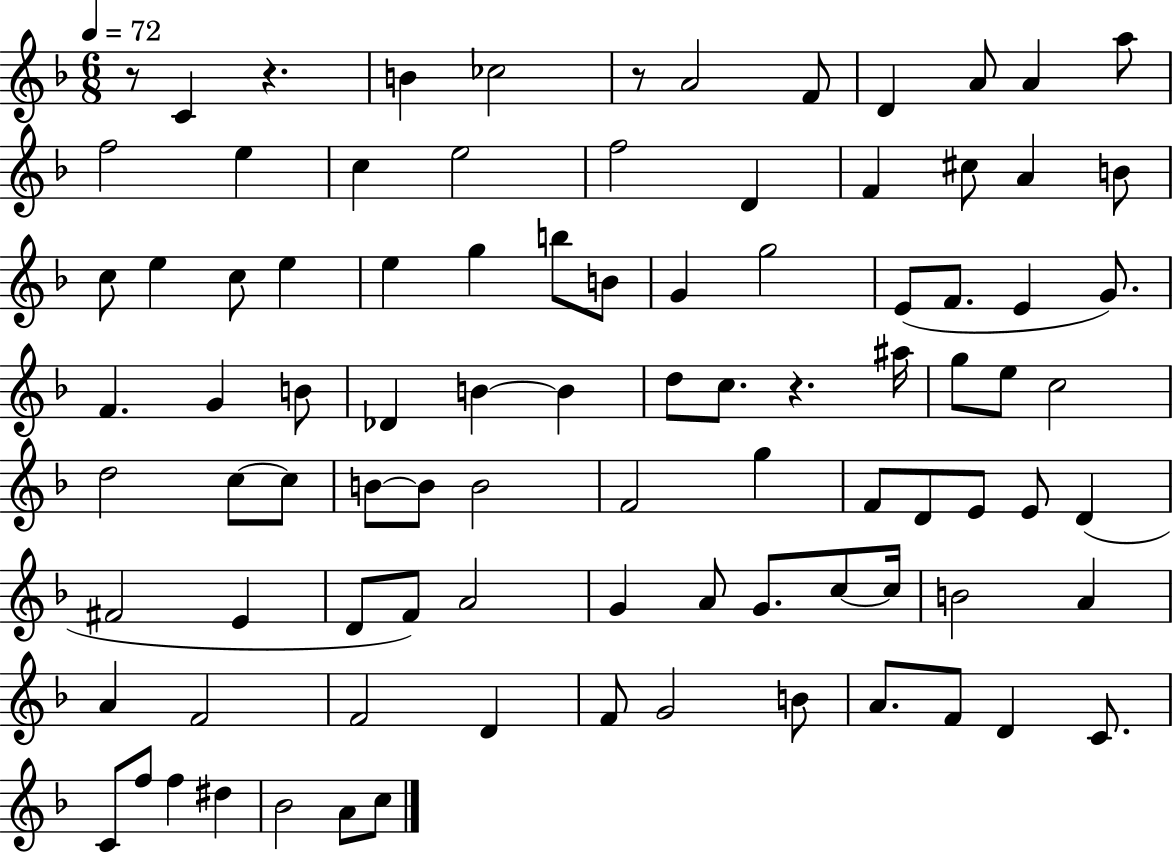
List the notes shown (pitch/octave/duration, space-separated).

R/e C4/q R/q. B4/q Cb5/h R/e A4/h F4/e D4/q A4/e A4/q A5/e F5/h E5/q C5/q E5/h F5/h D4/q F4/q C#5/e A4/q B4/e C5/e E5/q C5/e E5/q E5/q G5/q B5/e B4/e G4/q G5/h E4/e F4/e. E4/q G4/e. F4/q. G4/q B4/e Db4/q B4/q B4/q D5/e C5/e. R/q. A#5/s G5/e E5/e C5/h D5/h C5/e C5/e B4/e B4/e B4/h F4/h G5/q F4/e D4/e E4/e E4/e D4/q F#4/h E4/q D4/e F4/e A4/h G4/q A4/e G4/e. C5/e C5/s B4/h A4/q A4/q F4/h F4/h D4/q F4/e G4/h B4/e A4/e. F4/e D4/q C4/e. C4/e F5/e F5/q D#5/q Bb4/h A4/e C5/e